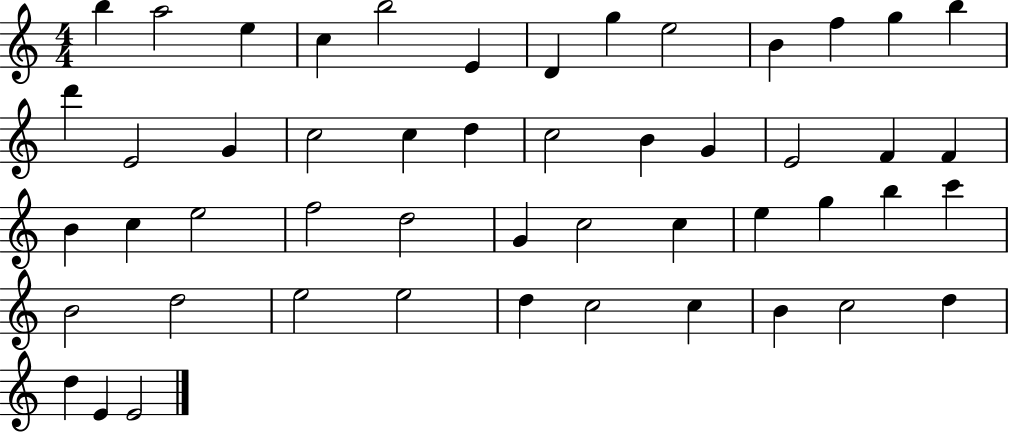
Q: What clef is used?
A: treble